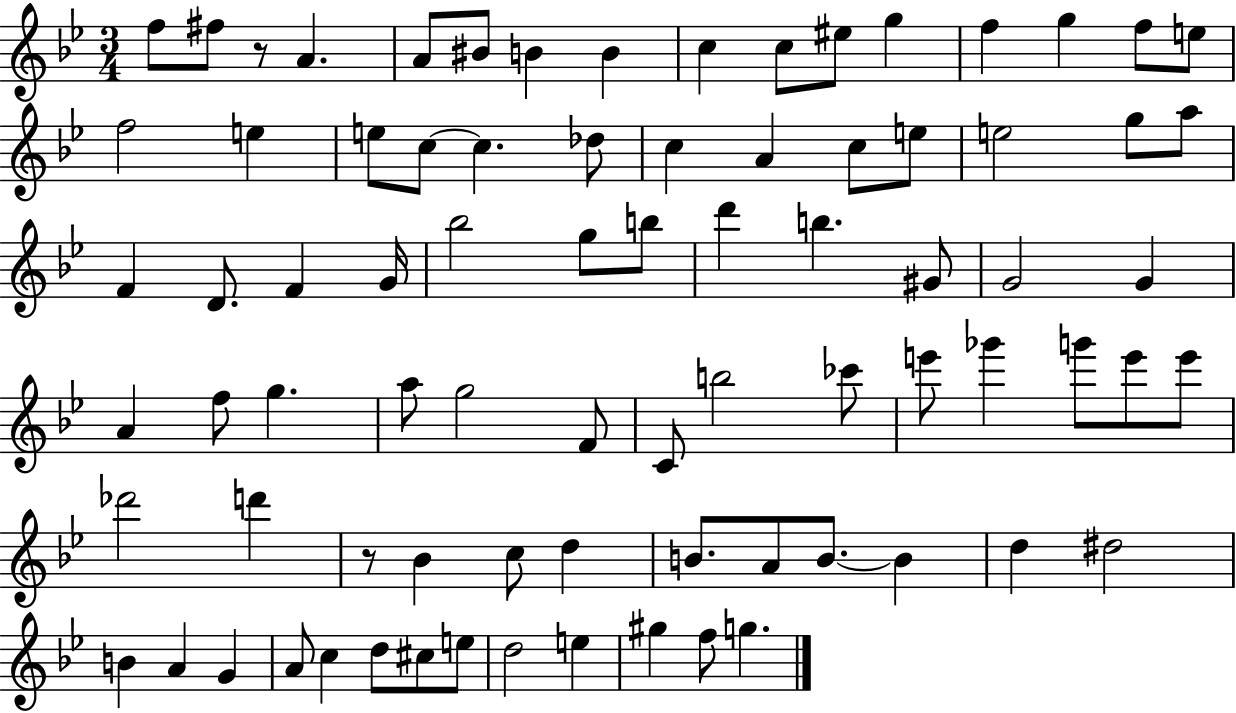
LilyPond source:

{
  \clef treble
  \numericTimeSignature
  \time 3/4
  \key bes \major
  f''8 fis''8 r8 a'4. | a'8 bis'8 b'4 b'4 | c''4 c''8 eis''8 g''4 | f''4 g''4 f''8 e''8 | \break f''2 e''4 | e''8 c''8~ c''4. des''8 | c''4 a'4 c''8 e''8 | e''2 g''8 a''8 | \break f'4 d'8. f'4 g'16 | bes''2 g''8 b''8 | d'''4 b''4. gis'8 | g'2 g'4 | \break a'4 f''8 g''4. | a''8 g''2 f'8 | c'8 b''2 ces'''8 | e'''8 ges'''4 g'''8 e'''8 e'''8 | \break des'''2 d'''4 | r8 bes'4 c''8 d''4 | b'8. a'8 b'8.~ b'4 | d''4 dis''2 | \break b'4 a'4 g'4 | a'8 c''4 d''8 cis''8 e''8 | d''2 e''4 | gis''4 f''8 g''4. | \break \bar "|."
}